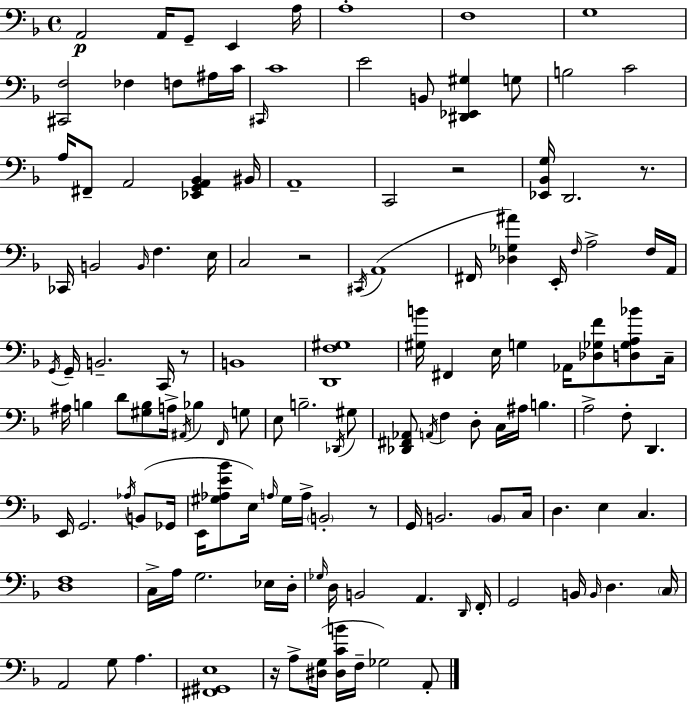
X:1
T:
M:C
L:1/8
K:F clef=bass
!p!A,,4 A,,/2 !tenuto!G,, E,,2 A,/2 | .A,8 | F,8 | G,8 |
[^C,,F,]4 _F,2 =F, ^A,/2 =C/2 | {^C,,/2} =C8 | E4 =B,, [^D,,_E,,^G,]2 =G, | =B,4 C4 |
A,/2 !tenuto!^F,, A,,4 [_E,,G,,A,,B,,]2 ^B,,/2 | !tenuto!A,,8 | C,,4 z4 | [_E,,B,,G,]/2 D,,6 z3/2 |
_C,,/2 =B,,4 {=B,,/2} F,3 E,/2 | C,4 z4 | {/^C,,/2} (A,,8 | ^F,,/2 [_D,_G,^A]2) .E,,/2 {=F,/2} !accent!=A,4 =F,/2 =A,,/2 |
{/G,,/2} !tenuto!G,,/2 !tenuto!=B,,6 C,,/2 z | =B,,8 | [D,,F,^G,]8 | [^G,=B]/2 ^F,,2 E,/2 =G,2 _A,,/2 [_D,_G,=F] [=D,_G,=A,_B] !tenuto!C,/2 |
^A,/2 =B,2 D [^G,=B,] !accent!=A,/2 {/^A,,/2} _B,2 {F,,/2} =G, | E, !tenuto!=B,6 {/_D,,/2} ^G, | [_D,,^F,,_A,,] {/=A,,/2} =F,2 .=D, C,/2 ^A,/2 =B,3 | !accent!A,4 .F, D,,3 |
E,,/2 G,,6 {/_A,/2} (=B,, _G,,/2 | E,,/2 [^G,_A,EB] E,/2) {=A,/2} ^G,/2 !accent!=A,/2 .=B,,4 z | G,,/2 =B,,6 =B,, C,/2 | D,3 E,2 C,3 |
[D,F,]8 | !accent!C,/2 A,/2 G,6 _E,/2 .D,/2 | {_G,/2} D,/2 =B,,4 A,,3 {D,,/2} .F,,/2 | G,,4 =B,,/2 {=B,,/2} D,3 C,/2 |
A,,4 G, A,3 | [^F,,^G,,E,]8 | z/2 !accent!A, ([^D,G,]/2 [^D,C=B]/2 !tenuto!F,/2 _G,4) .A,, |]